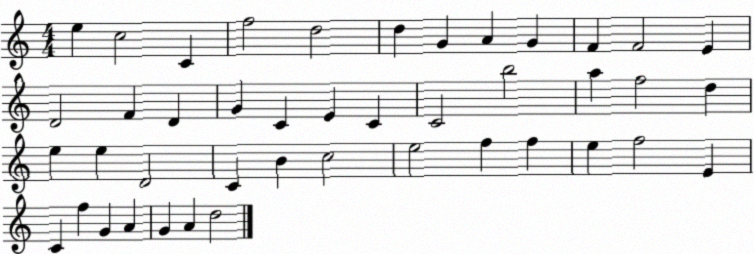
X:1
T:
M:4/4
L:1/8
K:C
e2 c4 C2 | f4 d4 | d2 G2 A2 G2 | F2 F4 E2 |
D4 F2 D2 | G2 C2 E2 C2 | C4 b4 | a2 f4 d2 |
e2 e2 D4 | C2 B2 c4 | e4 f2 f2 | e2 f4 E2 |
C2 f2 G2 A2 | G2 A2 d4 |]